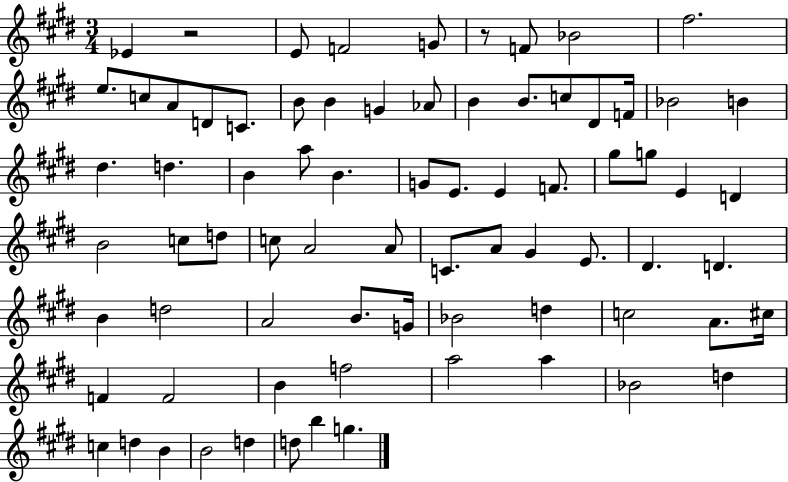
X:1
T:
M:3/4
L:1/8
K:E
_E2 z4 | E =F4 =G | z =F _B4 | f6 |
e3/2 =c A =D =C3/2 | B B2 =G2 _A | B2 B3/2 =c D =F/2 | _B4 =B2 |
d3 =d3 | B2 a B3 | =G E3/2 E2 =F3/2 | g =g E2 =D2 |
B4 =c =d | =c A4 A | =C3/2 A G2 E3/2 | D3 =D3 |
B2 =d4 | A4 B3/2 =G/2 | _B4 =d2 | =c4 A3/2 ^c/2 |
=F2 =F4 | B2 =f4 | a4 a2 | _B4 =d2 |
=c2 =d2 B2 | B4 =d2 | =d b2 =g3 |]